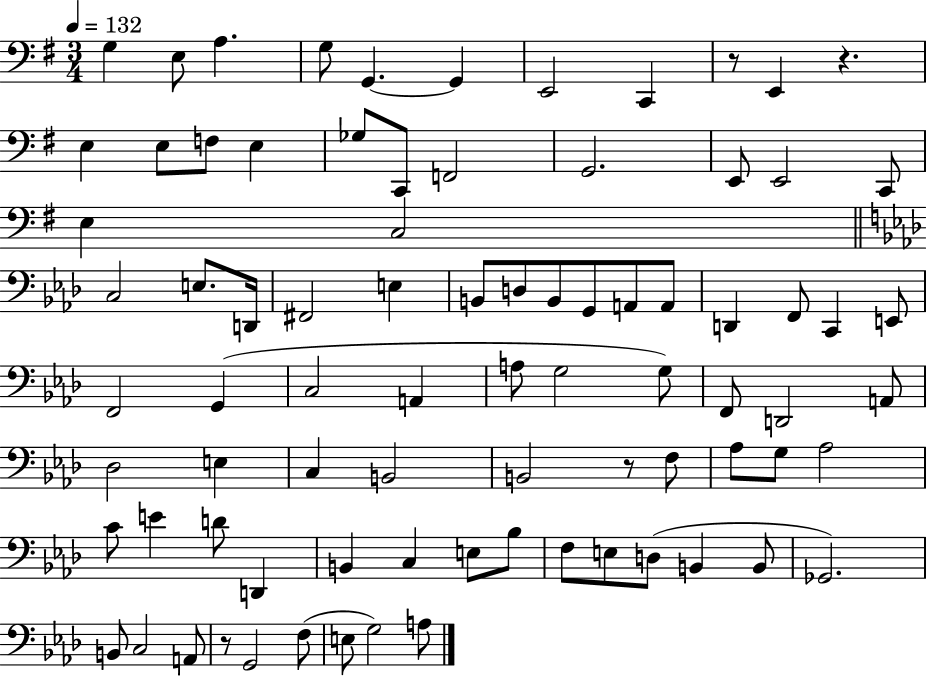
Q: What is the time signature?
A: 3/4